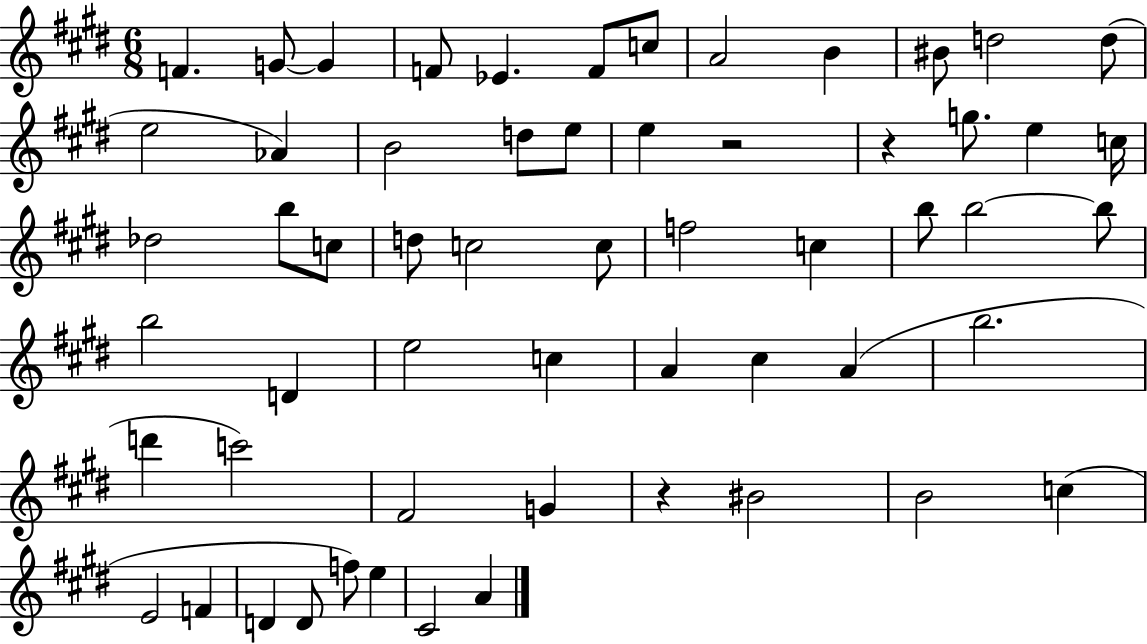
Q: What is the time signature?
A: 6/8